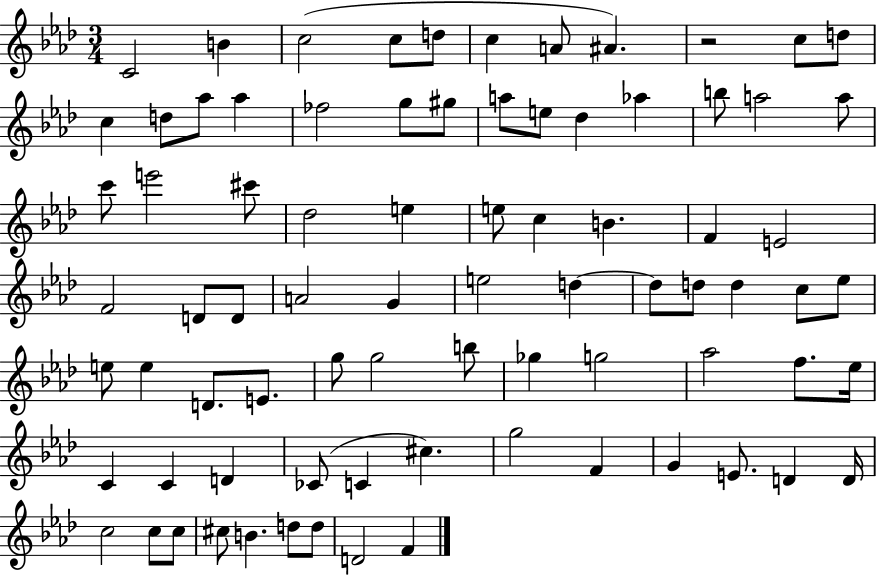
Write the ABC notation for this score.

X:1
T:
M:3/4
L:1/8
K:Ab
C4 =B2 | (c4 c =d | c2 =A ^A3) | z4 c =d |
c2 =d a a2 | _f4 g ^g | =a =e d2 _a2 | =b =a4 =a |
c' =e'4 ^c' | d4 =e2 | =e c2 =B3 | F2 =E4 |
F4 =D =D | =A4 G2 | =e4 =d2- | =d =d =d2 c e |
=e =e2 =D3/2 =E3/2 | g g4 =b | _g2 =g4 | a4 f3/2 e/2 |
C2 C2 =D2 | (_C =C2 ^c3) | g4 F2 | G2 =E3/2 =D2 =D/2 |
c4 c c | ^c =B3 =d =d | =D4 F2 |]